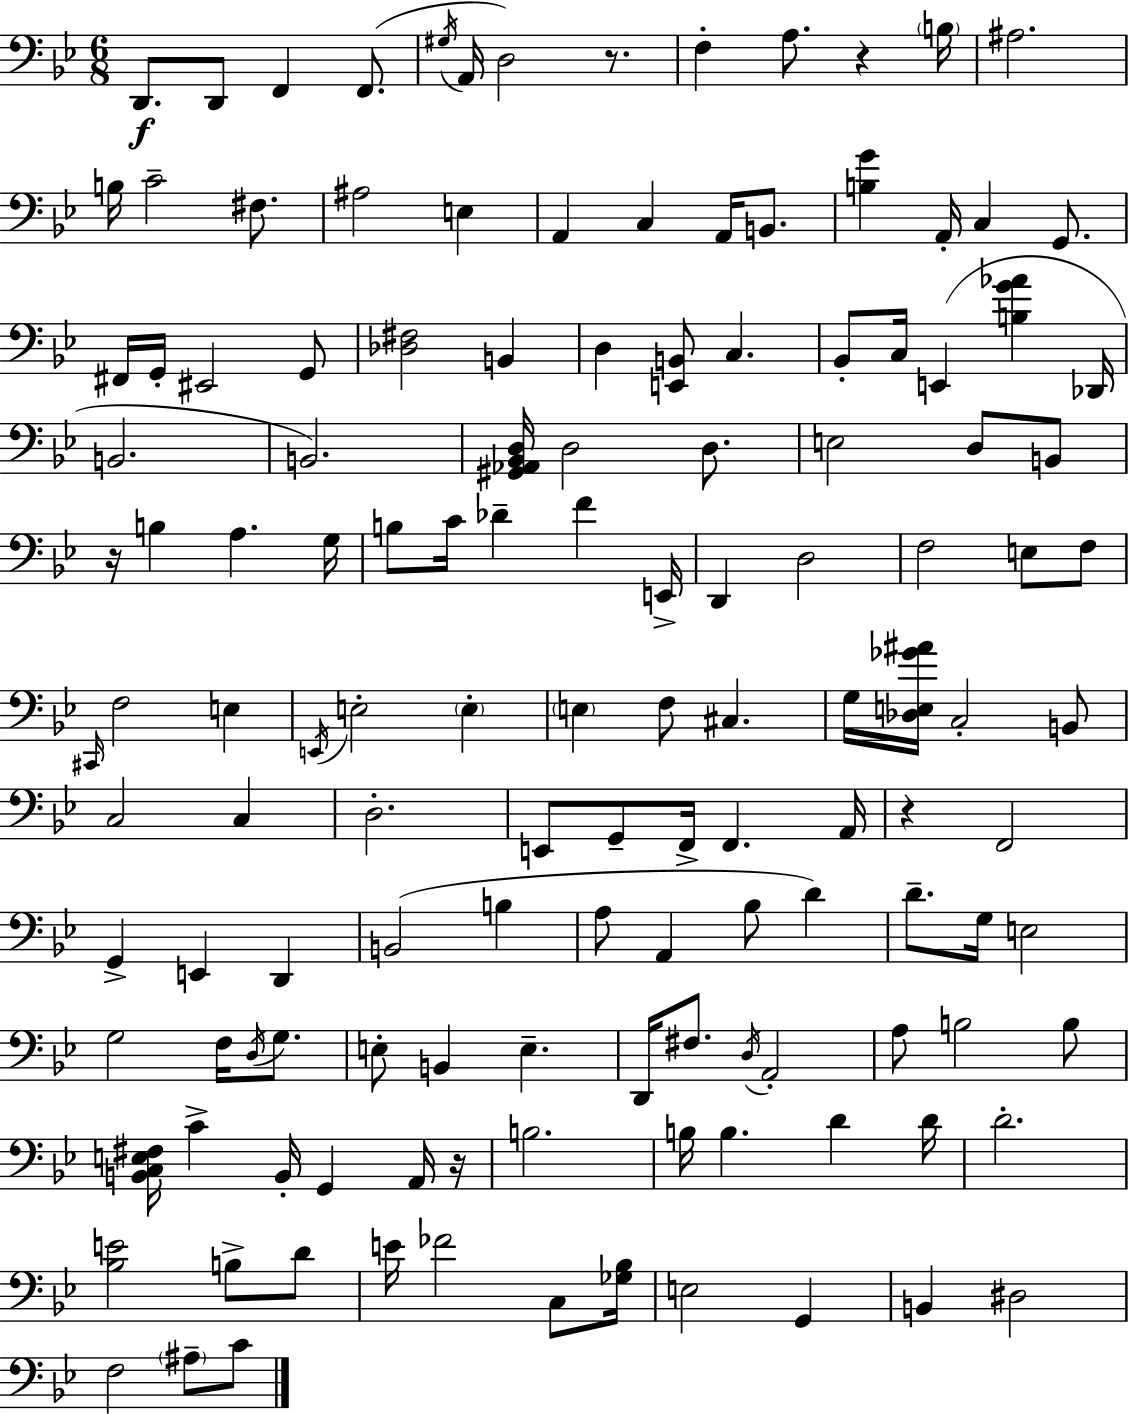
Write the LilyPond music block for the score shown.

{
  \clef bass
  \numericTimeSignature
  \time 6/8
  \key bes \major
  d,8.\f d,8 f,4 f,8.( | \acciaccatura { gis16 } a,16 d2) r8. | f4-. a8. r4 \parenthesize b16 | ais2. | \break b16 c'2-- fis8. | ais2 e4 | a,4 c4 a,16 b,8. | <b g'>4 a,16-. c4 g,8. | \break fis,16 g,16-. eis,2 g,8 | <des fis>2 b,4 | d4 <e, b,>8 c4. | bes,8-. c16 e,4( <b g' aes'>4 des,16 | \break b,2. | b,2.) | <gis, aes, bes, d>16 d2 d8. | e2 d8 b,8 | \break r16 b4 a4. g16 | b8 c'16 des'4-- f'4 e,16-> | d,4 d2 | f2 e8 f8 | \break \grace { cis,16 } f2 e4 | \acciaccatura { e,16 } e2-. \parenthesize e4-. | \parenthesize e4 f8 cis4. | g16 <des e ges' ais'>16 c2-. b,8 | \break c2 c4 | d2.-. | e,8 g,8-- f,16-> f,4. a,16 | r4 f,2 | \break g,4-> e,4 d,4 | b,2( b4 | a8 a,4 bes8 d'4) | d'8.-- g16 e2 | \break g2 f16 \acciaccatura { d16 } g8. | e8-. b,4 e4.-- | d,16 fis8. \acciaccatura { d16 } a,2-. | a8 b2 b8 | \break <b, c e fis>16 c'4-> b,16-. g,4 a,16 r16 | b2. | b16 b4. d'4 d'16 | d'2.-. | \break <bes e'>2 b8-> d'8 | e'16 fes'2 c8 <ges bes>16 | e2 g,4 | b,4 dis2 | \break f2 \parenthesize ais8-- c'8 | \bar "|."
}